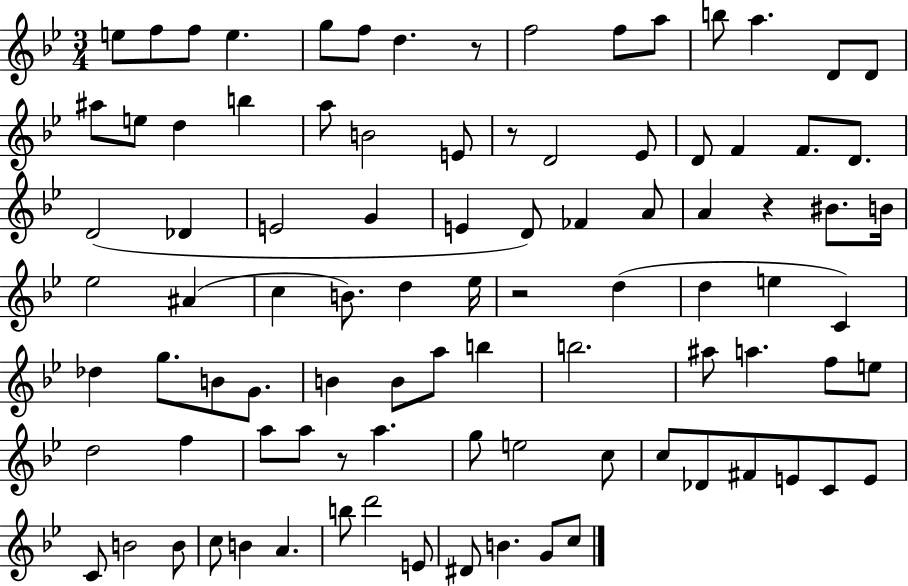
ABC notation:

X:1
T:
M:3/4
L:1/8
K:Bb
=e f f =e3 | g f d3 z | f4 f a | =b a3 D D |
^a =e d2 =b2 | a =B4 =E | z D4 E | D F2 F3/2 D3/2 |
(D4 _D2 | =E4 G2 | =E2 D) _F2 A | A2 z2 ^B3/2 =B/2 |
e4 (^A2 | c2 =B3/2) d2 e/2 | z4 (d2 | d2 =e2 C2) |
_d2 g3/2 =B G3/2 | =B2 =B a =b2 | =b6 | ^a =a3 f =e |
d4 f2 | a a z a3 | g =e4 c | c _D ^F =E C =E |
C =B4 =B | c =B2 A3 | =b d'4 =E | ^D =B3 G c |]